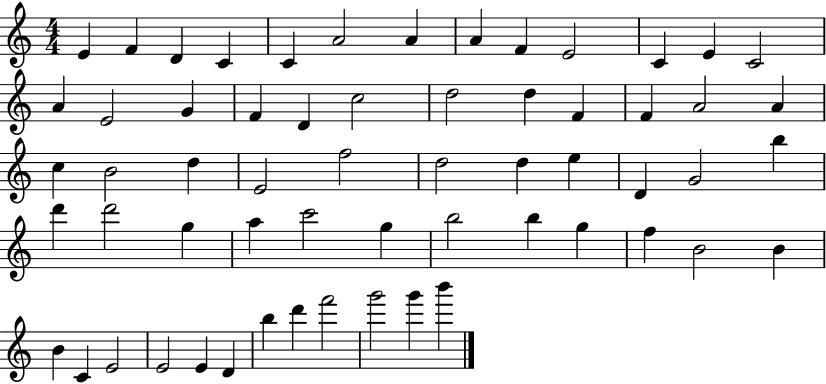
E4/q F4/q D4/q C4/q C4/q A4/h A4/q A4/q F4/q E4/h C4/q E4/q C4/h A4/q E4/h G4/q F4/q D4/q C5/h D5/h D5/q F4/q F4/q A4/h A4/q C5/q B4/h D5/q E4/h F5/h D5/h D5/q E5/q D4/q G4/h B5/q D6/q D6/h G5/q A5/q C6/h G5/q B5/h B5/q G5/q F5/q B4/h B4/q B4/q C4/q E4/h E4/h E4/q D4/q B5/q D6/q F6/h G6/h G6/q B6/q